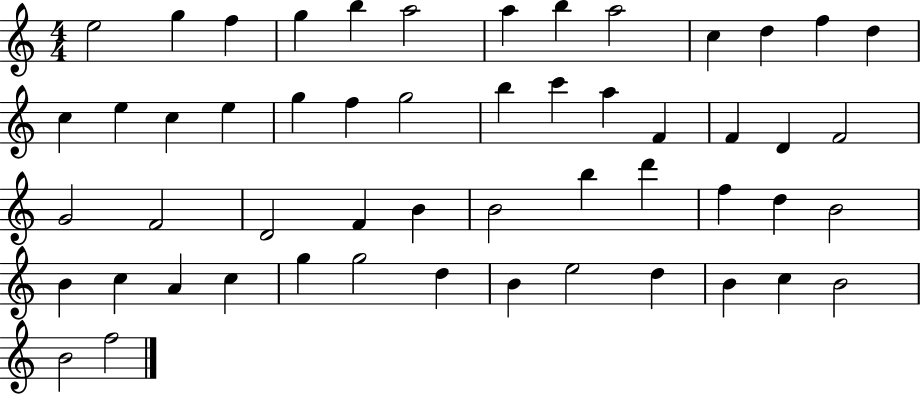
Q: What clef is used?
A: treble